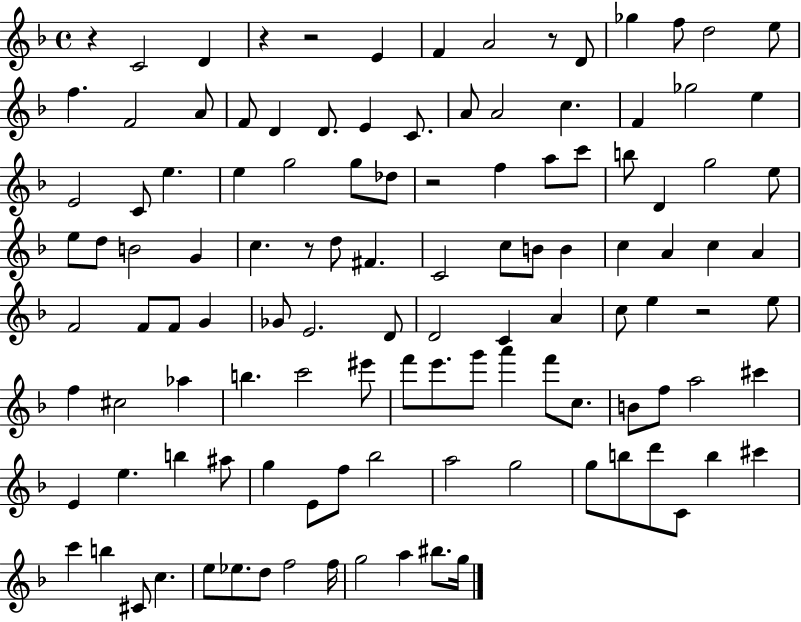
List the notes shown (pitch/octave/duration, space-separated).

R/q C4/h D4/q R/q R/h E4/q F4/q A4/h R/e D4/e Gb5/q F5/e D5/h E5/e F5/q. F4/h A4/e F4/e D4/q D4/e. E4/q C4/e. A4/e A4/h C5/q. F4/q Gb5/h E5/q E4/h C4/e E5/q. E5/q G5/h G5/e Db5/e R/h F5/q A5/e C6/e B5/e D4/q G5/h E5/e E5/e D5/e B4/h G4/q C5/q. R/e D5/e F#4/q. C4/h C5/e B4/e B4/q C5/q A4/q C5/q A4/q F4/h F4/e F4/e G4/q Gb4/e E4/h. D4/e D4/h C4/q A4/q C5/e E5/q R/h E5/e F5/q C#5/h Ab5/q B5/q. C6/h E#6/e F6/e E6/e. G6/e A6/q F6/e C5/e. B4/e F5/e A5/h C#6/q E4/q E5/q. B5/q A#5/e G5/q E4/e F5/e Bb5/h A5/h G5/h G5/e B5/e D6/e C4/e B5/q C#6/q C6/q B5/q C#4/e C5/q. E5/e Eb5/e. D5/e F5/h F5/s G5/h A5/q B#5/e. G5/s